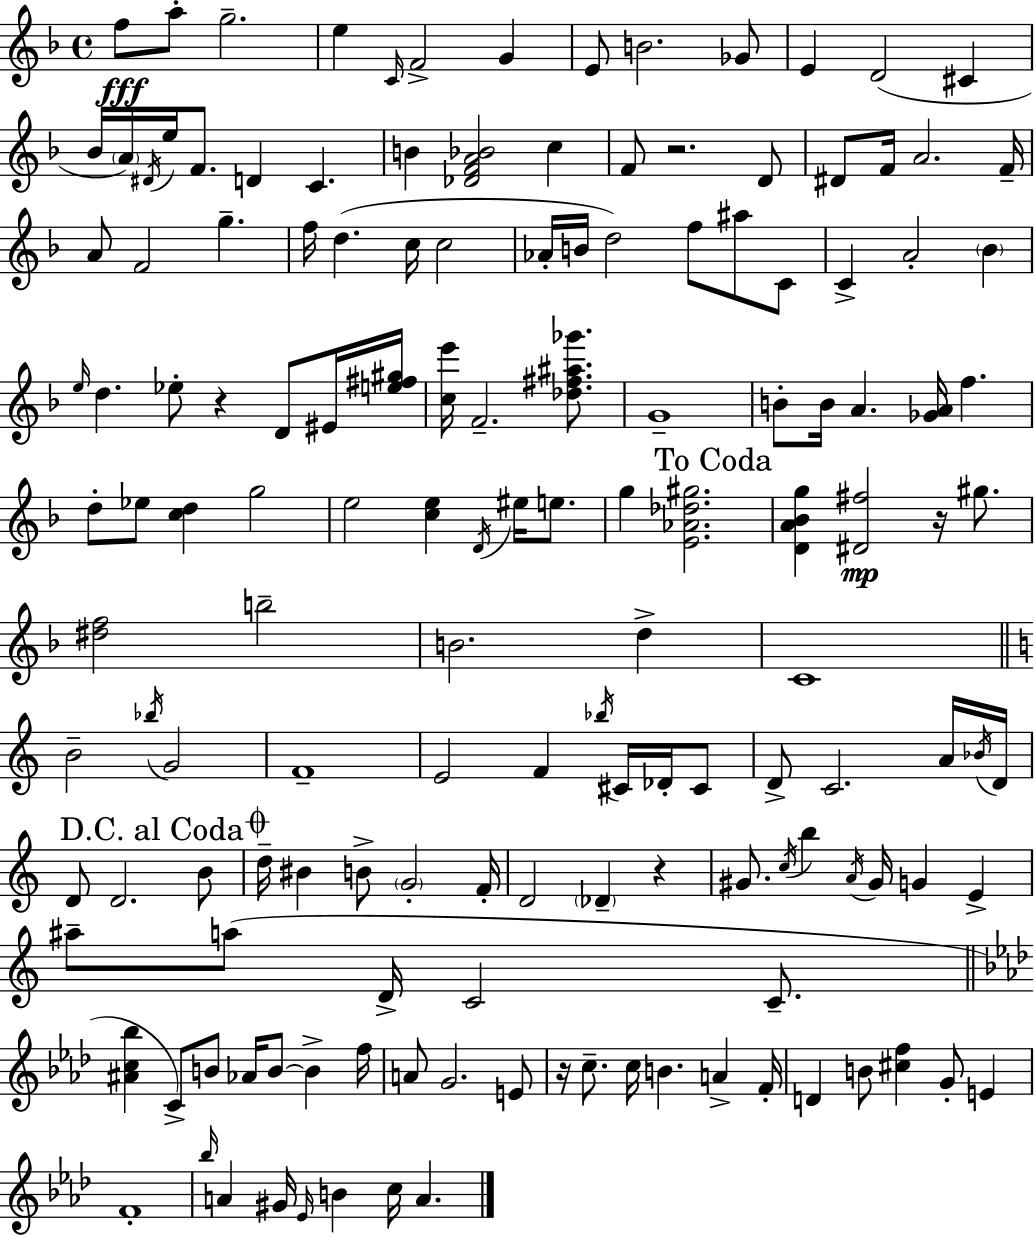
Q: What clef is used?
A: treble